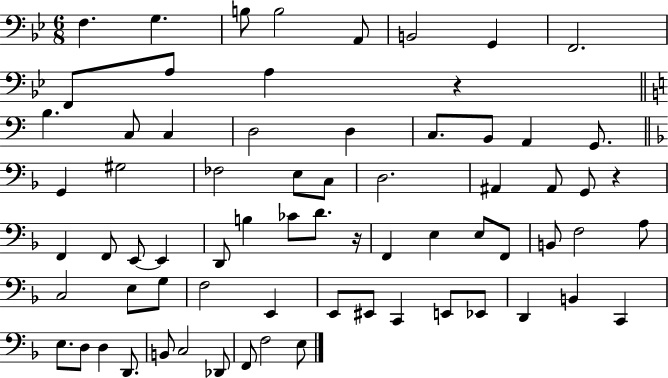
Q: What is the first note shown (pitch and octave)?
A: F3